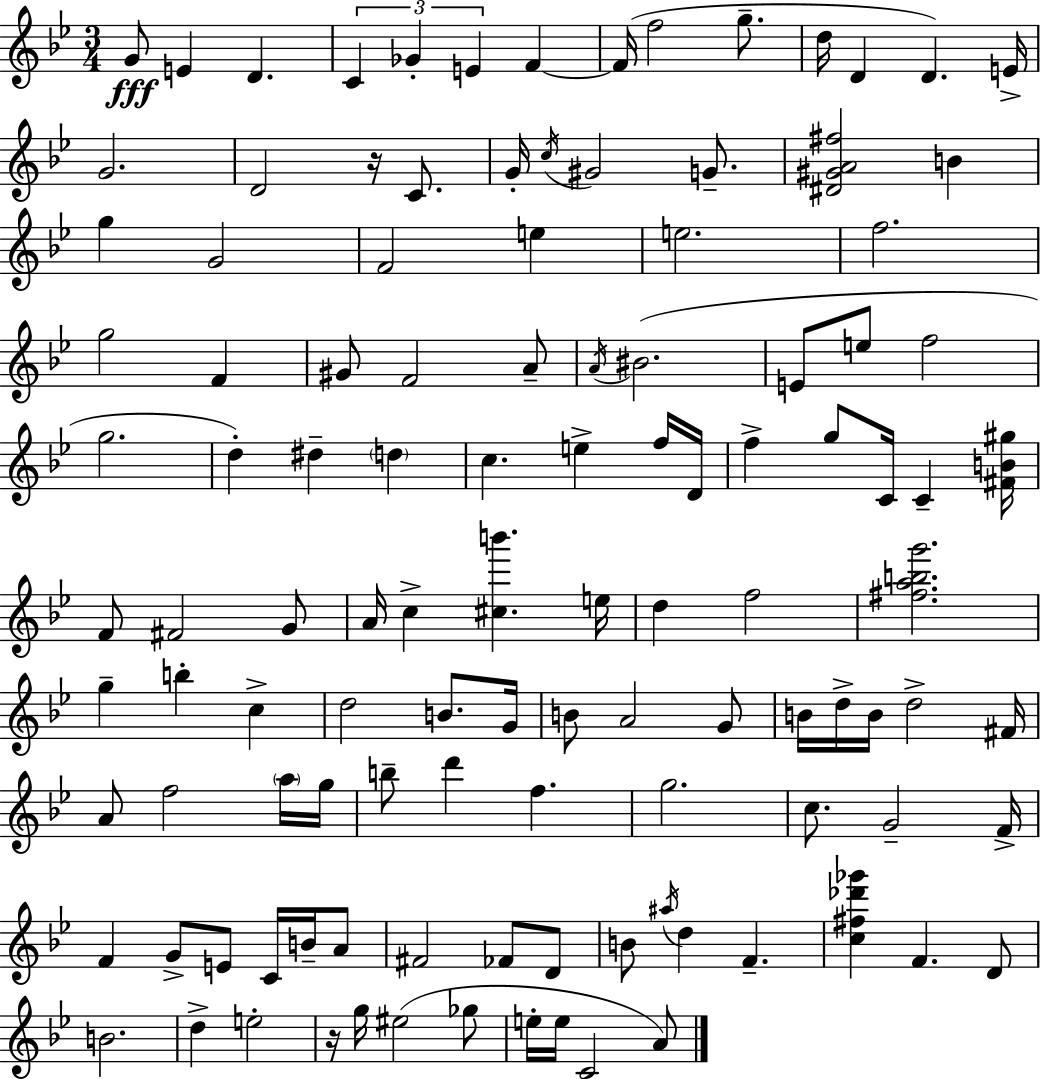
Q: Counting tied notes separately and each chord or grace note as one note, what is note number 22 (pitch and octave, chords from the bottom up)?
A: [D#4,G#4,A4,F#5]